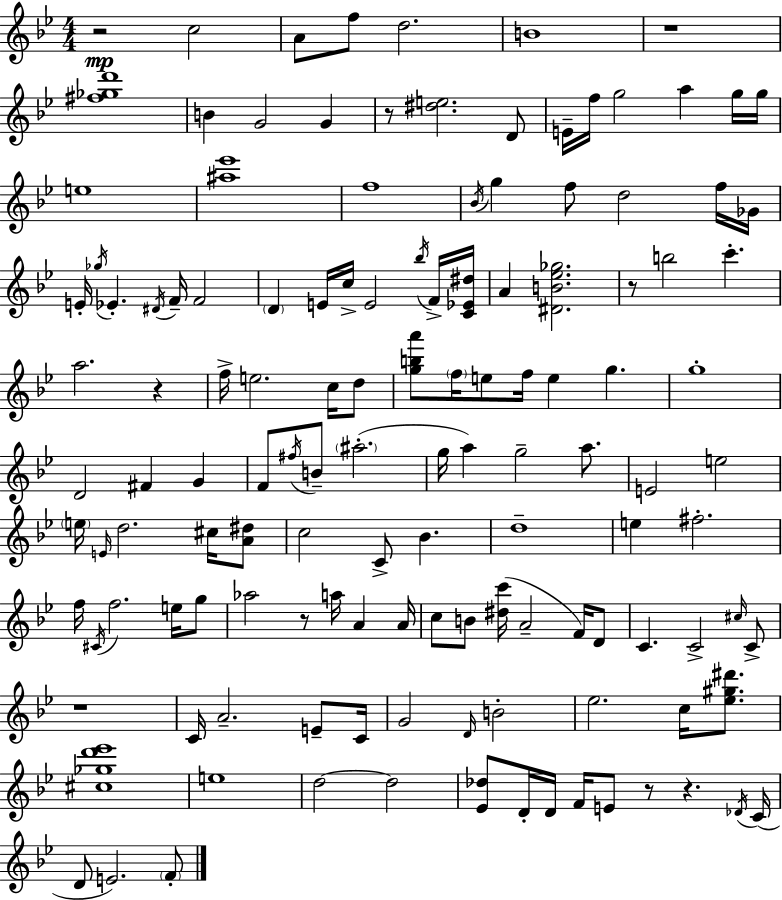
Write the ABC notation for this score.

X:1
T:
M:4/4
L:1/8
K:Bb
!mp!z4 c4 | A f d6 | =B8 | z8 |
[^f_gd']8 | =B2 G4 G2 | z [^d=e]6 =D | !tenuto!=E/2 f/2 g4 a2 g/2 g/2 |
=e8 | [^ae']8 | f8 | {/B/2} g2 f d4 f/2 _G/2 |
.=E/2 {/_g/2} ._E3 {/^D/2} !tenuto!F/2 F4 | D2 =E/2 !accent!c/2 =E4 {/b/2} !accent!F/2 [C_E^d]/2 | A2 [^D=Be_g]6 | z =b4 .c'3 |
a6 z2 | !accent!f/2 =e6 c/2 d | [g=ba'] f/2 =e f/2 =e2 g3 | .g8 |
D4 ^F2 G2 | F {/^f/2} !tenuto!=B (.^a6 | g/2 a2) !tenuto!g4 a3/2 | =E4 =e4 |
=e/2 {=E/2} d6 ^c/2 [A^d] | c4 !accent!C B3 | !tenuto!d8 | =e2 .^f6 |
f/2 {/^C/2} f6 =e/2 g | _a4 z =a/2 =A2 =A/2 | c =B ([^dc']/2 !tenuto!A4 F/2) =D | C3 !accent!C4 {^c/2} !accent!=C |
z8 | C/2 !tenuto!A6 !tenuto!=E C/2 | G4 {D/2} .=B4 | e6 c/2 [e^g^d']3/2 |
[^c_gd'e']8 | =e8 | d4- d4 | [E_d] .=D/2 =D/2 F/2 =E z z3 {/_D/2} (C/2 |
D =E6) .F |]